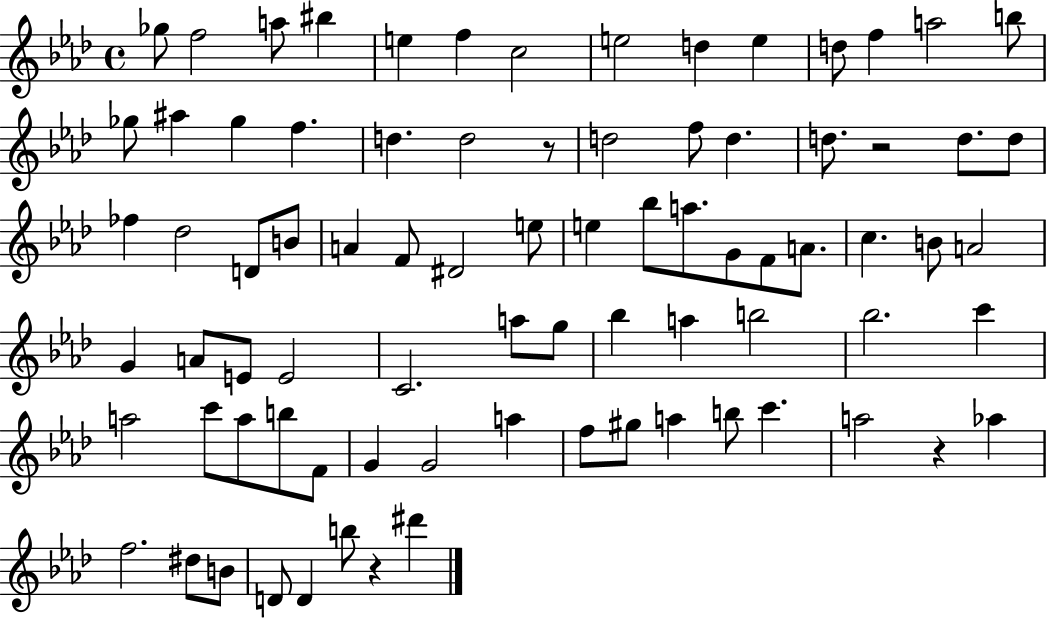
Gb5/e F5/h A5/e B#5/q E5/q F5/q C5/h E5/h D5/q E5/q D5/e F5/q A5/h B5/e Gb5/e A#5/q Gb5/q F5/q. D5/q. D5/h R/e D5/h F5/e D5/q. D5/e. R/h D5/e. D5/e Fb5/q Db5/h D4/e B4/e A4/q F4/e D#4/h E5/e E5/q Bb5/e A5/e. G4/e F4/e A4/e. C5/q. B4/e A4/h G4/q A4/e E4/e E4/h C4/h. A5/e G5/e Bb5/q A5/q B5/h Bb5/h. C6/q A5/h C6/e A5/e B5/e F4/e G4/q G4/h A5/q F5/e G#5/e A5/q B5/e C6/q. A5/h R/q Ab5/q F5/h. D#5/e B4/e D4/e D4/q B5/e R/q D#6/q